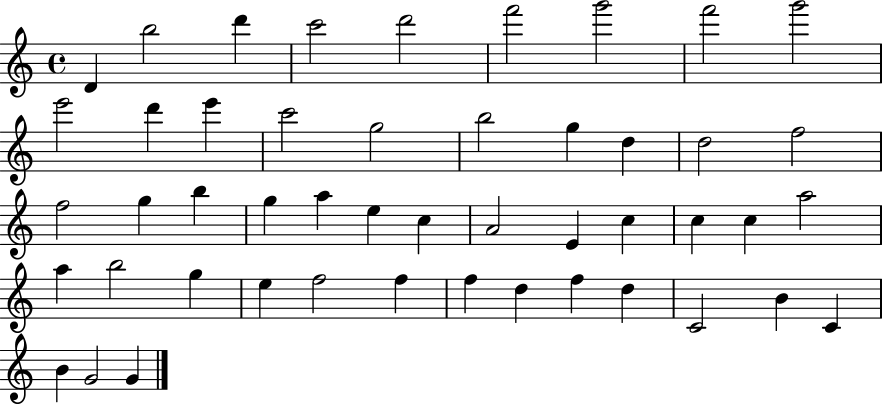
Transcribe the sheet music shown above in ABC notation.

X:1
T:
M:C
L:1/8
K:C
D2 b4 d'2 | c'4 d'4 | f'4 g'4 | f'4 g'4 |
e'4 d'2 e'2 | c'4 g4 | b4 g2 d2 | d4 f4 |
f4 g2 b2 | g2 a2 e2 c2 | A4 E2 c2 | c2 c2 a4 |
a2 b4 g2 | e2 f4 f2 | f2 d2 f2 d2 | C4 B2 C2 |
B2 G4 G2 |]